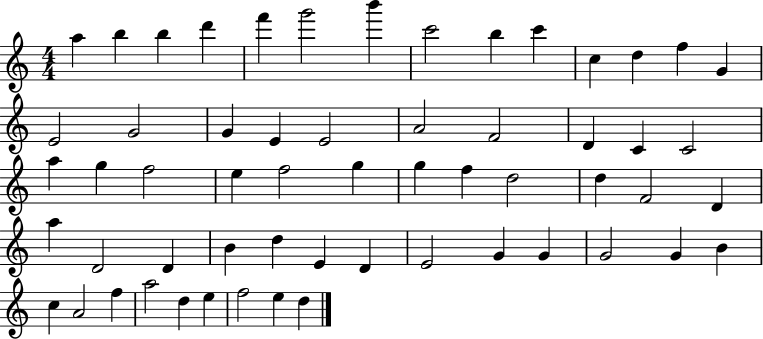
A5/q B5/q B5/q D6/q F6/q G6/h B6/q C6/h B5/q C6/q C5/q D5/q F5/q G4/q E4/h G4/h G4/q E4/q E4/h A4/h F4/h D4/q C4/q C4/h A5/q G5/q F5/h E5/q F5/h G5/q G5/q F5/q D5/h D5/q F4/h D4/q A5/q D4/h D4/q B4/q D5/q E4/q D4/q E4/h G4/q G4/q G4/h G4/q B4/q C5/q A4/h F5/q A5/h D5/q E5/q F5/h E5/q D5/q